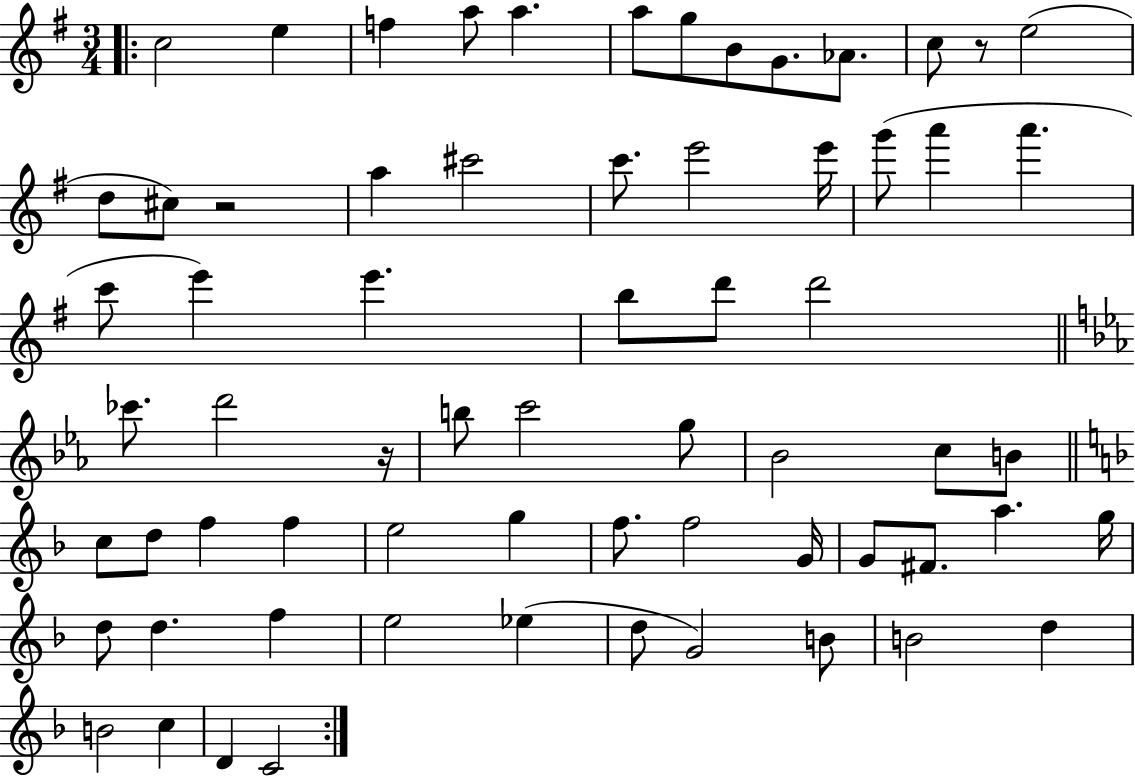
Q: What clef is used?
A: treble